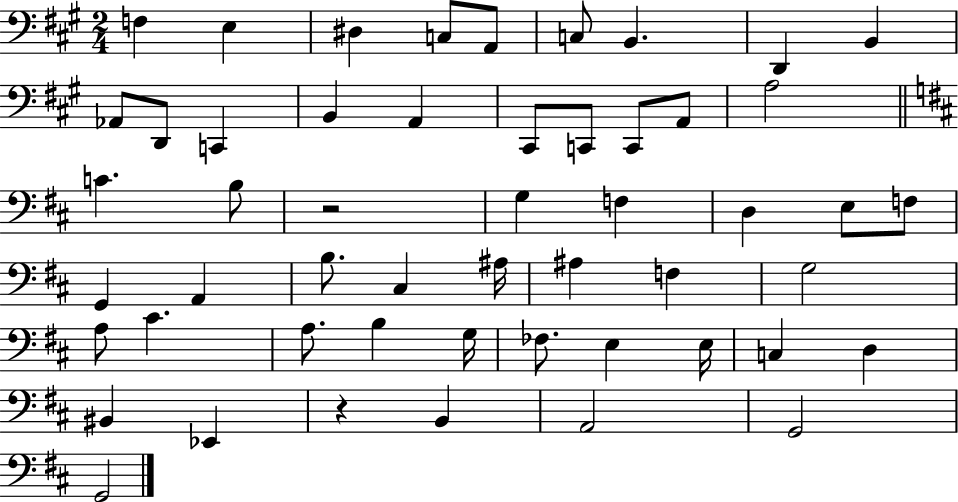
{
  \clef bass
  \numericTimeSignature
  \time 2/4
  \key a \major
  f4 e4 | dis4 c8 a,8 | c8 b,4. | d,4 b,4 | \break aes,8 d,8 c,4 | b,4 a,4 | cis,8 c,8 c,8 a,8 | a2 | \break \bar "||" \break \key d \major c'4. b8 | r2 | g4 f4 | d4 e8 f8 | \break g,4 a,4 | b8. cis4 ais16 | ais4 f4 | g2 | \break a8 cis'4. | a8. b4 g16 | fes8. e4 e16 | c4 d4 | \break bis,4 ees,4 | r4 b,4 | a,2 | g,2 | \break g,2 | \bar "|."
}